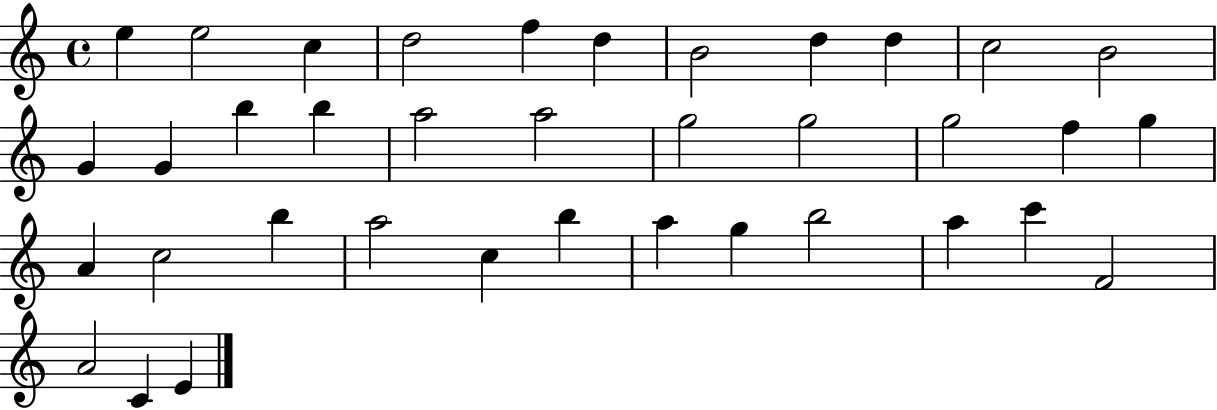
X:1
T:
M:C
L:1/8
K:C
e2 e4 c2 | d4 f2 d2 | B4 d2 d2 | c4 B4 |
G2 G2 b2 b2 | a4 a4 | g4 g4 | g4 f2 g2 |
A2 c4 b2 | a4 c2 b2 | a2 g2 b4 | a2 c'2 F4 |
A4 C2 E2 |]